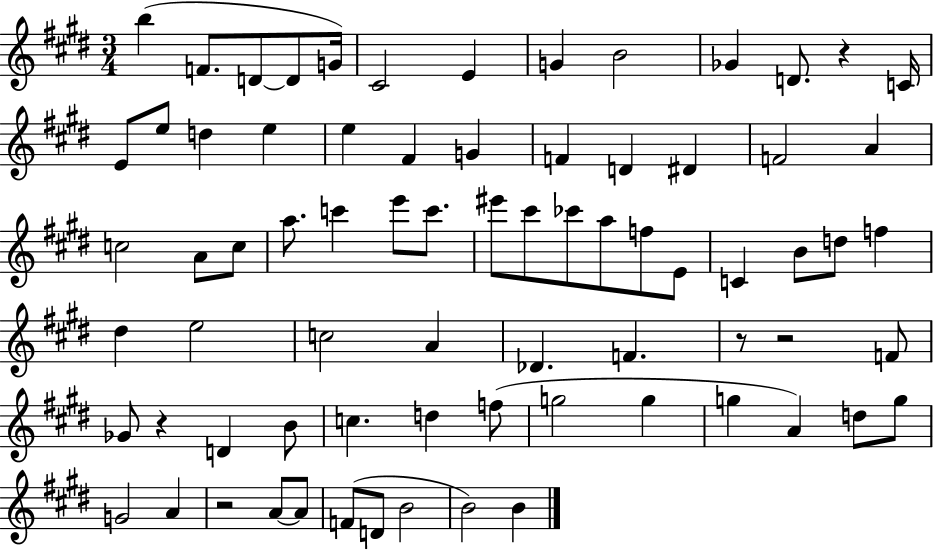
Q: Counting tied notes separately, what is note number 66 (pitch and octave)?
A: D4